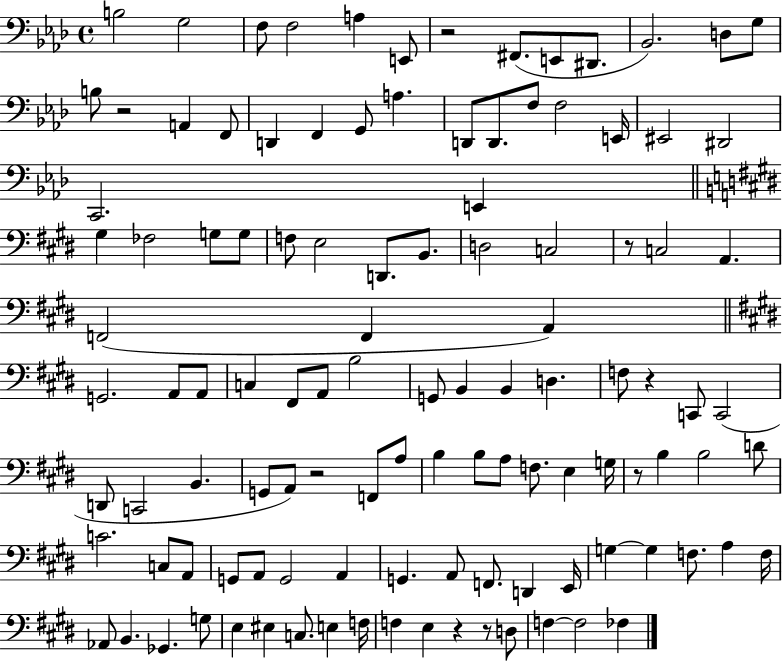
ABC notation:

X:1
T:
M:C
L:1/8
K:Ab clef=bass
=B,4 G,4 | F, F,4 =A,2 =E,, | z4 (^F,,3/2 =E,, ^D,,3/2 | B,,6) =D, G, |
=B, z4 =A,,2 F,, | =D,,2 F,,2 G,, =A,3 | =D,, =D,,3/2 F, F,4 =E,,/2 | ^E,,4 ^D,,4 |
C,,6 =E,,2 ||
K:E clef=bass
G,2 _F,4 =G, =G, | =F, E,4 =D,,3/2 B,,3/2 | =D,4 =C,4 | z =C,4 A,,3 |
(=F,,4 =F,,2 A,,2) ||
K:E clef=bass
=G,,6 A,, A,, | =C,2 F,, A,, B,4 | =G,, B,,2 B,,2 =D,3 | =F, z2 =C,, (=C,,4 |
=D,, =C,,4 B,,3 | =G,, A,,) z4 =F,, A, | B,2 B, A, =F,3/2 E,2 =G,/2 | z B,2 B,4 =D |
=C6 =C, A,, | =G,, A,, =G,,4 A,,2 | =G,,3 A,, =F,,3/2 =D,,2 E,,/2 | =G,2- =G,2 =F,3/2 A,2 =F,/2 |
_A,, B,,3 _G,,3 =G, | E,2 ^E,2 =C,3/2 =E,2 =F,/2 | =F,2 E,2 z2 z =D, | =F,2- =F,4 _F,2 |]